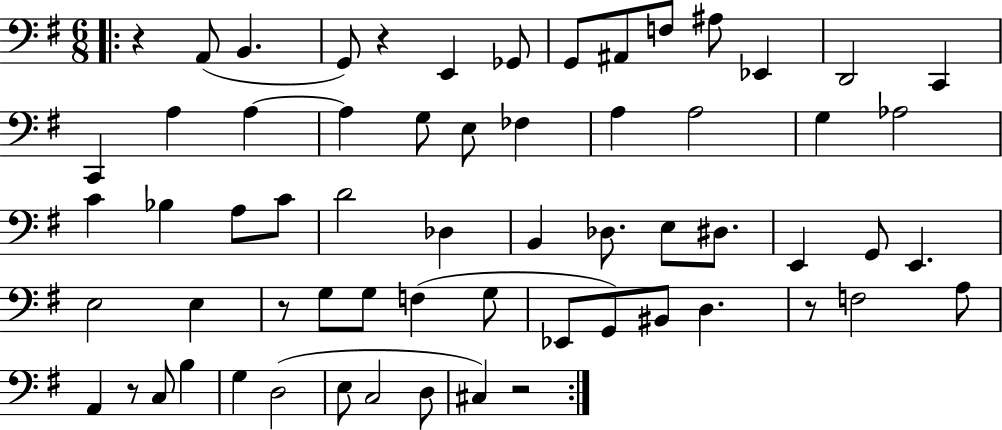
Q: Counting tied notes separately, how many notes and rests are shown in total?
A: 63